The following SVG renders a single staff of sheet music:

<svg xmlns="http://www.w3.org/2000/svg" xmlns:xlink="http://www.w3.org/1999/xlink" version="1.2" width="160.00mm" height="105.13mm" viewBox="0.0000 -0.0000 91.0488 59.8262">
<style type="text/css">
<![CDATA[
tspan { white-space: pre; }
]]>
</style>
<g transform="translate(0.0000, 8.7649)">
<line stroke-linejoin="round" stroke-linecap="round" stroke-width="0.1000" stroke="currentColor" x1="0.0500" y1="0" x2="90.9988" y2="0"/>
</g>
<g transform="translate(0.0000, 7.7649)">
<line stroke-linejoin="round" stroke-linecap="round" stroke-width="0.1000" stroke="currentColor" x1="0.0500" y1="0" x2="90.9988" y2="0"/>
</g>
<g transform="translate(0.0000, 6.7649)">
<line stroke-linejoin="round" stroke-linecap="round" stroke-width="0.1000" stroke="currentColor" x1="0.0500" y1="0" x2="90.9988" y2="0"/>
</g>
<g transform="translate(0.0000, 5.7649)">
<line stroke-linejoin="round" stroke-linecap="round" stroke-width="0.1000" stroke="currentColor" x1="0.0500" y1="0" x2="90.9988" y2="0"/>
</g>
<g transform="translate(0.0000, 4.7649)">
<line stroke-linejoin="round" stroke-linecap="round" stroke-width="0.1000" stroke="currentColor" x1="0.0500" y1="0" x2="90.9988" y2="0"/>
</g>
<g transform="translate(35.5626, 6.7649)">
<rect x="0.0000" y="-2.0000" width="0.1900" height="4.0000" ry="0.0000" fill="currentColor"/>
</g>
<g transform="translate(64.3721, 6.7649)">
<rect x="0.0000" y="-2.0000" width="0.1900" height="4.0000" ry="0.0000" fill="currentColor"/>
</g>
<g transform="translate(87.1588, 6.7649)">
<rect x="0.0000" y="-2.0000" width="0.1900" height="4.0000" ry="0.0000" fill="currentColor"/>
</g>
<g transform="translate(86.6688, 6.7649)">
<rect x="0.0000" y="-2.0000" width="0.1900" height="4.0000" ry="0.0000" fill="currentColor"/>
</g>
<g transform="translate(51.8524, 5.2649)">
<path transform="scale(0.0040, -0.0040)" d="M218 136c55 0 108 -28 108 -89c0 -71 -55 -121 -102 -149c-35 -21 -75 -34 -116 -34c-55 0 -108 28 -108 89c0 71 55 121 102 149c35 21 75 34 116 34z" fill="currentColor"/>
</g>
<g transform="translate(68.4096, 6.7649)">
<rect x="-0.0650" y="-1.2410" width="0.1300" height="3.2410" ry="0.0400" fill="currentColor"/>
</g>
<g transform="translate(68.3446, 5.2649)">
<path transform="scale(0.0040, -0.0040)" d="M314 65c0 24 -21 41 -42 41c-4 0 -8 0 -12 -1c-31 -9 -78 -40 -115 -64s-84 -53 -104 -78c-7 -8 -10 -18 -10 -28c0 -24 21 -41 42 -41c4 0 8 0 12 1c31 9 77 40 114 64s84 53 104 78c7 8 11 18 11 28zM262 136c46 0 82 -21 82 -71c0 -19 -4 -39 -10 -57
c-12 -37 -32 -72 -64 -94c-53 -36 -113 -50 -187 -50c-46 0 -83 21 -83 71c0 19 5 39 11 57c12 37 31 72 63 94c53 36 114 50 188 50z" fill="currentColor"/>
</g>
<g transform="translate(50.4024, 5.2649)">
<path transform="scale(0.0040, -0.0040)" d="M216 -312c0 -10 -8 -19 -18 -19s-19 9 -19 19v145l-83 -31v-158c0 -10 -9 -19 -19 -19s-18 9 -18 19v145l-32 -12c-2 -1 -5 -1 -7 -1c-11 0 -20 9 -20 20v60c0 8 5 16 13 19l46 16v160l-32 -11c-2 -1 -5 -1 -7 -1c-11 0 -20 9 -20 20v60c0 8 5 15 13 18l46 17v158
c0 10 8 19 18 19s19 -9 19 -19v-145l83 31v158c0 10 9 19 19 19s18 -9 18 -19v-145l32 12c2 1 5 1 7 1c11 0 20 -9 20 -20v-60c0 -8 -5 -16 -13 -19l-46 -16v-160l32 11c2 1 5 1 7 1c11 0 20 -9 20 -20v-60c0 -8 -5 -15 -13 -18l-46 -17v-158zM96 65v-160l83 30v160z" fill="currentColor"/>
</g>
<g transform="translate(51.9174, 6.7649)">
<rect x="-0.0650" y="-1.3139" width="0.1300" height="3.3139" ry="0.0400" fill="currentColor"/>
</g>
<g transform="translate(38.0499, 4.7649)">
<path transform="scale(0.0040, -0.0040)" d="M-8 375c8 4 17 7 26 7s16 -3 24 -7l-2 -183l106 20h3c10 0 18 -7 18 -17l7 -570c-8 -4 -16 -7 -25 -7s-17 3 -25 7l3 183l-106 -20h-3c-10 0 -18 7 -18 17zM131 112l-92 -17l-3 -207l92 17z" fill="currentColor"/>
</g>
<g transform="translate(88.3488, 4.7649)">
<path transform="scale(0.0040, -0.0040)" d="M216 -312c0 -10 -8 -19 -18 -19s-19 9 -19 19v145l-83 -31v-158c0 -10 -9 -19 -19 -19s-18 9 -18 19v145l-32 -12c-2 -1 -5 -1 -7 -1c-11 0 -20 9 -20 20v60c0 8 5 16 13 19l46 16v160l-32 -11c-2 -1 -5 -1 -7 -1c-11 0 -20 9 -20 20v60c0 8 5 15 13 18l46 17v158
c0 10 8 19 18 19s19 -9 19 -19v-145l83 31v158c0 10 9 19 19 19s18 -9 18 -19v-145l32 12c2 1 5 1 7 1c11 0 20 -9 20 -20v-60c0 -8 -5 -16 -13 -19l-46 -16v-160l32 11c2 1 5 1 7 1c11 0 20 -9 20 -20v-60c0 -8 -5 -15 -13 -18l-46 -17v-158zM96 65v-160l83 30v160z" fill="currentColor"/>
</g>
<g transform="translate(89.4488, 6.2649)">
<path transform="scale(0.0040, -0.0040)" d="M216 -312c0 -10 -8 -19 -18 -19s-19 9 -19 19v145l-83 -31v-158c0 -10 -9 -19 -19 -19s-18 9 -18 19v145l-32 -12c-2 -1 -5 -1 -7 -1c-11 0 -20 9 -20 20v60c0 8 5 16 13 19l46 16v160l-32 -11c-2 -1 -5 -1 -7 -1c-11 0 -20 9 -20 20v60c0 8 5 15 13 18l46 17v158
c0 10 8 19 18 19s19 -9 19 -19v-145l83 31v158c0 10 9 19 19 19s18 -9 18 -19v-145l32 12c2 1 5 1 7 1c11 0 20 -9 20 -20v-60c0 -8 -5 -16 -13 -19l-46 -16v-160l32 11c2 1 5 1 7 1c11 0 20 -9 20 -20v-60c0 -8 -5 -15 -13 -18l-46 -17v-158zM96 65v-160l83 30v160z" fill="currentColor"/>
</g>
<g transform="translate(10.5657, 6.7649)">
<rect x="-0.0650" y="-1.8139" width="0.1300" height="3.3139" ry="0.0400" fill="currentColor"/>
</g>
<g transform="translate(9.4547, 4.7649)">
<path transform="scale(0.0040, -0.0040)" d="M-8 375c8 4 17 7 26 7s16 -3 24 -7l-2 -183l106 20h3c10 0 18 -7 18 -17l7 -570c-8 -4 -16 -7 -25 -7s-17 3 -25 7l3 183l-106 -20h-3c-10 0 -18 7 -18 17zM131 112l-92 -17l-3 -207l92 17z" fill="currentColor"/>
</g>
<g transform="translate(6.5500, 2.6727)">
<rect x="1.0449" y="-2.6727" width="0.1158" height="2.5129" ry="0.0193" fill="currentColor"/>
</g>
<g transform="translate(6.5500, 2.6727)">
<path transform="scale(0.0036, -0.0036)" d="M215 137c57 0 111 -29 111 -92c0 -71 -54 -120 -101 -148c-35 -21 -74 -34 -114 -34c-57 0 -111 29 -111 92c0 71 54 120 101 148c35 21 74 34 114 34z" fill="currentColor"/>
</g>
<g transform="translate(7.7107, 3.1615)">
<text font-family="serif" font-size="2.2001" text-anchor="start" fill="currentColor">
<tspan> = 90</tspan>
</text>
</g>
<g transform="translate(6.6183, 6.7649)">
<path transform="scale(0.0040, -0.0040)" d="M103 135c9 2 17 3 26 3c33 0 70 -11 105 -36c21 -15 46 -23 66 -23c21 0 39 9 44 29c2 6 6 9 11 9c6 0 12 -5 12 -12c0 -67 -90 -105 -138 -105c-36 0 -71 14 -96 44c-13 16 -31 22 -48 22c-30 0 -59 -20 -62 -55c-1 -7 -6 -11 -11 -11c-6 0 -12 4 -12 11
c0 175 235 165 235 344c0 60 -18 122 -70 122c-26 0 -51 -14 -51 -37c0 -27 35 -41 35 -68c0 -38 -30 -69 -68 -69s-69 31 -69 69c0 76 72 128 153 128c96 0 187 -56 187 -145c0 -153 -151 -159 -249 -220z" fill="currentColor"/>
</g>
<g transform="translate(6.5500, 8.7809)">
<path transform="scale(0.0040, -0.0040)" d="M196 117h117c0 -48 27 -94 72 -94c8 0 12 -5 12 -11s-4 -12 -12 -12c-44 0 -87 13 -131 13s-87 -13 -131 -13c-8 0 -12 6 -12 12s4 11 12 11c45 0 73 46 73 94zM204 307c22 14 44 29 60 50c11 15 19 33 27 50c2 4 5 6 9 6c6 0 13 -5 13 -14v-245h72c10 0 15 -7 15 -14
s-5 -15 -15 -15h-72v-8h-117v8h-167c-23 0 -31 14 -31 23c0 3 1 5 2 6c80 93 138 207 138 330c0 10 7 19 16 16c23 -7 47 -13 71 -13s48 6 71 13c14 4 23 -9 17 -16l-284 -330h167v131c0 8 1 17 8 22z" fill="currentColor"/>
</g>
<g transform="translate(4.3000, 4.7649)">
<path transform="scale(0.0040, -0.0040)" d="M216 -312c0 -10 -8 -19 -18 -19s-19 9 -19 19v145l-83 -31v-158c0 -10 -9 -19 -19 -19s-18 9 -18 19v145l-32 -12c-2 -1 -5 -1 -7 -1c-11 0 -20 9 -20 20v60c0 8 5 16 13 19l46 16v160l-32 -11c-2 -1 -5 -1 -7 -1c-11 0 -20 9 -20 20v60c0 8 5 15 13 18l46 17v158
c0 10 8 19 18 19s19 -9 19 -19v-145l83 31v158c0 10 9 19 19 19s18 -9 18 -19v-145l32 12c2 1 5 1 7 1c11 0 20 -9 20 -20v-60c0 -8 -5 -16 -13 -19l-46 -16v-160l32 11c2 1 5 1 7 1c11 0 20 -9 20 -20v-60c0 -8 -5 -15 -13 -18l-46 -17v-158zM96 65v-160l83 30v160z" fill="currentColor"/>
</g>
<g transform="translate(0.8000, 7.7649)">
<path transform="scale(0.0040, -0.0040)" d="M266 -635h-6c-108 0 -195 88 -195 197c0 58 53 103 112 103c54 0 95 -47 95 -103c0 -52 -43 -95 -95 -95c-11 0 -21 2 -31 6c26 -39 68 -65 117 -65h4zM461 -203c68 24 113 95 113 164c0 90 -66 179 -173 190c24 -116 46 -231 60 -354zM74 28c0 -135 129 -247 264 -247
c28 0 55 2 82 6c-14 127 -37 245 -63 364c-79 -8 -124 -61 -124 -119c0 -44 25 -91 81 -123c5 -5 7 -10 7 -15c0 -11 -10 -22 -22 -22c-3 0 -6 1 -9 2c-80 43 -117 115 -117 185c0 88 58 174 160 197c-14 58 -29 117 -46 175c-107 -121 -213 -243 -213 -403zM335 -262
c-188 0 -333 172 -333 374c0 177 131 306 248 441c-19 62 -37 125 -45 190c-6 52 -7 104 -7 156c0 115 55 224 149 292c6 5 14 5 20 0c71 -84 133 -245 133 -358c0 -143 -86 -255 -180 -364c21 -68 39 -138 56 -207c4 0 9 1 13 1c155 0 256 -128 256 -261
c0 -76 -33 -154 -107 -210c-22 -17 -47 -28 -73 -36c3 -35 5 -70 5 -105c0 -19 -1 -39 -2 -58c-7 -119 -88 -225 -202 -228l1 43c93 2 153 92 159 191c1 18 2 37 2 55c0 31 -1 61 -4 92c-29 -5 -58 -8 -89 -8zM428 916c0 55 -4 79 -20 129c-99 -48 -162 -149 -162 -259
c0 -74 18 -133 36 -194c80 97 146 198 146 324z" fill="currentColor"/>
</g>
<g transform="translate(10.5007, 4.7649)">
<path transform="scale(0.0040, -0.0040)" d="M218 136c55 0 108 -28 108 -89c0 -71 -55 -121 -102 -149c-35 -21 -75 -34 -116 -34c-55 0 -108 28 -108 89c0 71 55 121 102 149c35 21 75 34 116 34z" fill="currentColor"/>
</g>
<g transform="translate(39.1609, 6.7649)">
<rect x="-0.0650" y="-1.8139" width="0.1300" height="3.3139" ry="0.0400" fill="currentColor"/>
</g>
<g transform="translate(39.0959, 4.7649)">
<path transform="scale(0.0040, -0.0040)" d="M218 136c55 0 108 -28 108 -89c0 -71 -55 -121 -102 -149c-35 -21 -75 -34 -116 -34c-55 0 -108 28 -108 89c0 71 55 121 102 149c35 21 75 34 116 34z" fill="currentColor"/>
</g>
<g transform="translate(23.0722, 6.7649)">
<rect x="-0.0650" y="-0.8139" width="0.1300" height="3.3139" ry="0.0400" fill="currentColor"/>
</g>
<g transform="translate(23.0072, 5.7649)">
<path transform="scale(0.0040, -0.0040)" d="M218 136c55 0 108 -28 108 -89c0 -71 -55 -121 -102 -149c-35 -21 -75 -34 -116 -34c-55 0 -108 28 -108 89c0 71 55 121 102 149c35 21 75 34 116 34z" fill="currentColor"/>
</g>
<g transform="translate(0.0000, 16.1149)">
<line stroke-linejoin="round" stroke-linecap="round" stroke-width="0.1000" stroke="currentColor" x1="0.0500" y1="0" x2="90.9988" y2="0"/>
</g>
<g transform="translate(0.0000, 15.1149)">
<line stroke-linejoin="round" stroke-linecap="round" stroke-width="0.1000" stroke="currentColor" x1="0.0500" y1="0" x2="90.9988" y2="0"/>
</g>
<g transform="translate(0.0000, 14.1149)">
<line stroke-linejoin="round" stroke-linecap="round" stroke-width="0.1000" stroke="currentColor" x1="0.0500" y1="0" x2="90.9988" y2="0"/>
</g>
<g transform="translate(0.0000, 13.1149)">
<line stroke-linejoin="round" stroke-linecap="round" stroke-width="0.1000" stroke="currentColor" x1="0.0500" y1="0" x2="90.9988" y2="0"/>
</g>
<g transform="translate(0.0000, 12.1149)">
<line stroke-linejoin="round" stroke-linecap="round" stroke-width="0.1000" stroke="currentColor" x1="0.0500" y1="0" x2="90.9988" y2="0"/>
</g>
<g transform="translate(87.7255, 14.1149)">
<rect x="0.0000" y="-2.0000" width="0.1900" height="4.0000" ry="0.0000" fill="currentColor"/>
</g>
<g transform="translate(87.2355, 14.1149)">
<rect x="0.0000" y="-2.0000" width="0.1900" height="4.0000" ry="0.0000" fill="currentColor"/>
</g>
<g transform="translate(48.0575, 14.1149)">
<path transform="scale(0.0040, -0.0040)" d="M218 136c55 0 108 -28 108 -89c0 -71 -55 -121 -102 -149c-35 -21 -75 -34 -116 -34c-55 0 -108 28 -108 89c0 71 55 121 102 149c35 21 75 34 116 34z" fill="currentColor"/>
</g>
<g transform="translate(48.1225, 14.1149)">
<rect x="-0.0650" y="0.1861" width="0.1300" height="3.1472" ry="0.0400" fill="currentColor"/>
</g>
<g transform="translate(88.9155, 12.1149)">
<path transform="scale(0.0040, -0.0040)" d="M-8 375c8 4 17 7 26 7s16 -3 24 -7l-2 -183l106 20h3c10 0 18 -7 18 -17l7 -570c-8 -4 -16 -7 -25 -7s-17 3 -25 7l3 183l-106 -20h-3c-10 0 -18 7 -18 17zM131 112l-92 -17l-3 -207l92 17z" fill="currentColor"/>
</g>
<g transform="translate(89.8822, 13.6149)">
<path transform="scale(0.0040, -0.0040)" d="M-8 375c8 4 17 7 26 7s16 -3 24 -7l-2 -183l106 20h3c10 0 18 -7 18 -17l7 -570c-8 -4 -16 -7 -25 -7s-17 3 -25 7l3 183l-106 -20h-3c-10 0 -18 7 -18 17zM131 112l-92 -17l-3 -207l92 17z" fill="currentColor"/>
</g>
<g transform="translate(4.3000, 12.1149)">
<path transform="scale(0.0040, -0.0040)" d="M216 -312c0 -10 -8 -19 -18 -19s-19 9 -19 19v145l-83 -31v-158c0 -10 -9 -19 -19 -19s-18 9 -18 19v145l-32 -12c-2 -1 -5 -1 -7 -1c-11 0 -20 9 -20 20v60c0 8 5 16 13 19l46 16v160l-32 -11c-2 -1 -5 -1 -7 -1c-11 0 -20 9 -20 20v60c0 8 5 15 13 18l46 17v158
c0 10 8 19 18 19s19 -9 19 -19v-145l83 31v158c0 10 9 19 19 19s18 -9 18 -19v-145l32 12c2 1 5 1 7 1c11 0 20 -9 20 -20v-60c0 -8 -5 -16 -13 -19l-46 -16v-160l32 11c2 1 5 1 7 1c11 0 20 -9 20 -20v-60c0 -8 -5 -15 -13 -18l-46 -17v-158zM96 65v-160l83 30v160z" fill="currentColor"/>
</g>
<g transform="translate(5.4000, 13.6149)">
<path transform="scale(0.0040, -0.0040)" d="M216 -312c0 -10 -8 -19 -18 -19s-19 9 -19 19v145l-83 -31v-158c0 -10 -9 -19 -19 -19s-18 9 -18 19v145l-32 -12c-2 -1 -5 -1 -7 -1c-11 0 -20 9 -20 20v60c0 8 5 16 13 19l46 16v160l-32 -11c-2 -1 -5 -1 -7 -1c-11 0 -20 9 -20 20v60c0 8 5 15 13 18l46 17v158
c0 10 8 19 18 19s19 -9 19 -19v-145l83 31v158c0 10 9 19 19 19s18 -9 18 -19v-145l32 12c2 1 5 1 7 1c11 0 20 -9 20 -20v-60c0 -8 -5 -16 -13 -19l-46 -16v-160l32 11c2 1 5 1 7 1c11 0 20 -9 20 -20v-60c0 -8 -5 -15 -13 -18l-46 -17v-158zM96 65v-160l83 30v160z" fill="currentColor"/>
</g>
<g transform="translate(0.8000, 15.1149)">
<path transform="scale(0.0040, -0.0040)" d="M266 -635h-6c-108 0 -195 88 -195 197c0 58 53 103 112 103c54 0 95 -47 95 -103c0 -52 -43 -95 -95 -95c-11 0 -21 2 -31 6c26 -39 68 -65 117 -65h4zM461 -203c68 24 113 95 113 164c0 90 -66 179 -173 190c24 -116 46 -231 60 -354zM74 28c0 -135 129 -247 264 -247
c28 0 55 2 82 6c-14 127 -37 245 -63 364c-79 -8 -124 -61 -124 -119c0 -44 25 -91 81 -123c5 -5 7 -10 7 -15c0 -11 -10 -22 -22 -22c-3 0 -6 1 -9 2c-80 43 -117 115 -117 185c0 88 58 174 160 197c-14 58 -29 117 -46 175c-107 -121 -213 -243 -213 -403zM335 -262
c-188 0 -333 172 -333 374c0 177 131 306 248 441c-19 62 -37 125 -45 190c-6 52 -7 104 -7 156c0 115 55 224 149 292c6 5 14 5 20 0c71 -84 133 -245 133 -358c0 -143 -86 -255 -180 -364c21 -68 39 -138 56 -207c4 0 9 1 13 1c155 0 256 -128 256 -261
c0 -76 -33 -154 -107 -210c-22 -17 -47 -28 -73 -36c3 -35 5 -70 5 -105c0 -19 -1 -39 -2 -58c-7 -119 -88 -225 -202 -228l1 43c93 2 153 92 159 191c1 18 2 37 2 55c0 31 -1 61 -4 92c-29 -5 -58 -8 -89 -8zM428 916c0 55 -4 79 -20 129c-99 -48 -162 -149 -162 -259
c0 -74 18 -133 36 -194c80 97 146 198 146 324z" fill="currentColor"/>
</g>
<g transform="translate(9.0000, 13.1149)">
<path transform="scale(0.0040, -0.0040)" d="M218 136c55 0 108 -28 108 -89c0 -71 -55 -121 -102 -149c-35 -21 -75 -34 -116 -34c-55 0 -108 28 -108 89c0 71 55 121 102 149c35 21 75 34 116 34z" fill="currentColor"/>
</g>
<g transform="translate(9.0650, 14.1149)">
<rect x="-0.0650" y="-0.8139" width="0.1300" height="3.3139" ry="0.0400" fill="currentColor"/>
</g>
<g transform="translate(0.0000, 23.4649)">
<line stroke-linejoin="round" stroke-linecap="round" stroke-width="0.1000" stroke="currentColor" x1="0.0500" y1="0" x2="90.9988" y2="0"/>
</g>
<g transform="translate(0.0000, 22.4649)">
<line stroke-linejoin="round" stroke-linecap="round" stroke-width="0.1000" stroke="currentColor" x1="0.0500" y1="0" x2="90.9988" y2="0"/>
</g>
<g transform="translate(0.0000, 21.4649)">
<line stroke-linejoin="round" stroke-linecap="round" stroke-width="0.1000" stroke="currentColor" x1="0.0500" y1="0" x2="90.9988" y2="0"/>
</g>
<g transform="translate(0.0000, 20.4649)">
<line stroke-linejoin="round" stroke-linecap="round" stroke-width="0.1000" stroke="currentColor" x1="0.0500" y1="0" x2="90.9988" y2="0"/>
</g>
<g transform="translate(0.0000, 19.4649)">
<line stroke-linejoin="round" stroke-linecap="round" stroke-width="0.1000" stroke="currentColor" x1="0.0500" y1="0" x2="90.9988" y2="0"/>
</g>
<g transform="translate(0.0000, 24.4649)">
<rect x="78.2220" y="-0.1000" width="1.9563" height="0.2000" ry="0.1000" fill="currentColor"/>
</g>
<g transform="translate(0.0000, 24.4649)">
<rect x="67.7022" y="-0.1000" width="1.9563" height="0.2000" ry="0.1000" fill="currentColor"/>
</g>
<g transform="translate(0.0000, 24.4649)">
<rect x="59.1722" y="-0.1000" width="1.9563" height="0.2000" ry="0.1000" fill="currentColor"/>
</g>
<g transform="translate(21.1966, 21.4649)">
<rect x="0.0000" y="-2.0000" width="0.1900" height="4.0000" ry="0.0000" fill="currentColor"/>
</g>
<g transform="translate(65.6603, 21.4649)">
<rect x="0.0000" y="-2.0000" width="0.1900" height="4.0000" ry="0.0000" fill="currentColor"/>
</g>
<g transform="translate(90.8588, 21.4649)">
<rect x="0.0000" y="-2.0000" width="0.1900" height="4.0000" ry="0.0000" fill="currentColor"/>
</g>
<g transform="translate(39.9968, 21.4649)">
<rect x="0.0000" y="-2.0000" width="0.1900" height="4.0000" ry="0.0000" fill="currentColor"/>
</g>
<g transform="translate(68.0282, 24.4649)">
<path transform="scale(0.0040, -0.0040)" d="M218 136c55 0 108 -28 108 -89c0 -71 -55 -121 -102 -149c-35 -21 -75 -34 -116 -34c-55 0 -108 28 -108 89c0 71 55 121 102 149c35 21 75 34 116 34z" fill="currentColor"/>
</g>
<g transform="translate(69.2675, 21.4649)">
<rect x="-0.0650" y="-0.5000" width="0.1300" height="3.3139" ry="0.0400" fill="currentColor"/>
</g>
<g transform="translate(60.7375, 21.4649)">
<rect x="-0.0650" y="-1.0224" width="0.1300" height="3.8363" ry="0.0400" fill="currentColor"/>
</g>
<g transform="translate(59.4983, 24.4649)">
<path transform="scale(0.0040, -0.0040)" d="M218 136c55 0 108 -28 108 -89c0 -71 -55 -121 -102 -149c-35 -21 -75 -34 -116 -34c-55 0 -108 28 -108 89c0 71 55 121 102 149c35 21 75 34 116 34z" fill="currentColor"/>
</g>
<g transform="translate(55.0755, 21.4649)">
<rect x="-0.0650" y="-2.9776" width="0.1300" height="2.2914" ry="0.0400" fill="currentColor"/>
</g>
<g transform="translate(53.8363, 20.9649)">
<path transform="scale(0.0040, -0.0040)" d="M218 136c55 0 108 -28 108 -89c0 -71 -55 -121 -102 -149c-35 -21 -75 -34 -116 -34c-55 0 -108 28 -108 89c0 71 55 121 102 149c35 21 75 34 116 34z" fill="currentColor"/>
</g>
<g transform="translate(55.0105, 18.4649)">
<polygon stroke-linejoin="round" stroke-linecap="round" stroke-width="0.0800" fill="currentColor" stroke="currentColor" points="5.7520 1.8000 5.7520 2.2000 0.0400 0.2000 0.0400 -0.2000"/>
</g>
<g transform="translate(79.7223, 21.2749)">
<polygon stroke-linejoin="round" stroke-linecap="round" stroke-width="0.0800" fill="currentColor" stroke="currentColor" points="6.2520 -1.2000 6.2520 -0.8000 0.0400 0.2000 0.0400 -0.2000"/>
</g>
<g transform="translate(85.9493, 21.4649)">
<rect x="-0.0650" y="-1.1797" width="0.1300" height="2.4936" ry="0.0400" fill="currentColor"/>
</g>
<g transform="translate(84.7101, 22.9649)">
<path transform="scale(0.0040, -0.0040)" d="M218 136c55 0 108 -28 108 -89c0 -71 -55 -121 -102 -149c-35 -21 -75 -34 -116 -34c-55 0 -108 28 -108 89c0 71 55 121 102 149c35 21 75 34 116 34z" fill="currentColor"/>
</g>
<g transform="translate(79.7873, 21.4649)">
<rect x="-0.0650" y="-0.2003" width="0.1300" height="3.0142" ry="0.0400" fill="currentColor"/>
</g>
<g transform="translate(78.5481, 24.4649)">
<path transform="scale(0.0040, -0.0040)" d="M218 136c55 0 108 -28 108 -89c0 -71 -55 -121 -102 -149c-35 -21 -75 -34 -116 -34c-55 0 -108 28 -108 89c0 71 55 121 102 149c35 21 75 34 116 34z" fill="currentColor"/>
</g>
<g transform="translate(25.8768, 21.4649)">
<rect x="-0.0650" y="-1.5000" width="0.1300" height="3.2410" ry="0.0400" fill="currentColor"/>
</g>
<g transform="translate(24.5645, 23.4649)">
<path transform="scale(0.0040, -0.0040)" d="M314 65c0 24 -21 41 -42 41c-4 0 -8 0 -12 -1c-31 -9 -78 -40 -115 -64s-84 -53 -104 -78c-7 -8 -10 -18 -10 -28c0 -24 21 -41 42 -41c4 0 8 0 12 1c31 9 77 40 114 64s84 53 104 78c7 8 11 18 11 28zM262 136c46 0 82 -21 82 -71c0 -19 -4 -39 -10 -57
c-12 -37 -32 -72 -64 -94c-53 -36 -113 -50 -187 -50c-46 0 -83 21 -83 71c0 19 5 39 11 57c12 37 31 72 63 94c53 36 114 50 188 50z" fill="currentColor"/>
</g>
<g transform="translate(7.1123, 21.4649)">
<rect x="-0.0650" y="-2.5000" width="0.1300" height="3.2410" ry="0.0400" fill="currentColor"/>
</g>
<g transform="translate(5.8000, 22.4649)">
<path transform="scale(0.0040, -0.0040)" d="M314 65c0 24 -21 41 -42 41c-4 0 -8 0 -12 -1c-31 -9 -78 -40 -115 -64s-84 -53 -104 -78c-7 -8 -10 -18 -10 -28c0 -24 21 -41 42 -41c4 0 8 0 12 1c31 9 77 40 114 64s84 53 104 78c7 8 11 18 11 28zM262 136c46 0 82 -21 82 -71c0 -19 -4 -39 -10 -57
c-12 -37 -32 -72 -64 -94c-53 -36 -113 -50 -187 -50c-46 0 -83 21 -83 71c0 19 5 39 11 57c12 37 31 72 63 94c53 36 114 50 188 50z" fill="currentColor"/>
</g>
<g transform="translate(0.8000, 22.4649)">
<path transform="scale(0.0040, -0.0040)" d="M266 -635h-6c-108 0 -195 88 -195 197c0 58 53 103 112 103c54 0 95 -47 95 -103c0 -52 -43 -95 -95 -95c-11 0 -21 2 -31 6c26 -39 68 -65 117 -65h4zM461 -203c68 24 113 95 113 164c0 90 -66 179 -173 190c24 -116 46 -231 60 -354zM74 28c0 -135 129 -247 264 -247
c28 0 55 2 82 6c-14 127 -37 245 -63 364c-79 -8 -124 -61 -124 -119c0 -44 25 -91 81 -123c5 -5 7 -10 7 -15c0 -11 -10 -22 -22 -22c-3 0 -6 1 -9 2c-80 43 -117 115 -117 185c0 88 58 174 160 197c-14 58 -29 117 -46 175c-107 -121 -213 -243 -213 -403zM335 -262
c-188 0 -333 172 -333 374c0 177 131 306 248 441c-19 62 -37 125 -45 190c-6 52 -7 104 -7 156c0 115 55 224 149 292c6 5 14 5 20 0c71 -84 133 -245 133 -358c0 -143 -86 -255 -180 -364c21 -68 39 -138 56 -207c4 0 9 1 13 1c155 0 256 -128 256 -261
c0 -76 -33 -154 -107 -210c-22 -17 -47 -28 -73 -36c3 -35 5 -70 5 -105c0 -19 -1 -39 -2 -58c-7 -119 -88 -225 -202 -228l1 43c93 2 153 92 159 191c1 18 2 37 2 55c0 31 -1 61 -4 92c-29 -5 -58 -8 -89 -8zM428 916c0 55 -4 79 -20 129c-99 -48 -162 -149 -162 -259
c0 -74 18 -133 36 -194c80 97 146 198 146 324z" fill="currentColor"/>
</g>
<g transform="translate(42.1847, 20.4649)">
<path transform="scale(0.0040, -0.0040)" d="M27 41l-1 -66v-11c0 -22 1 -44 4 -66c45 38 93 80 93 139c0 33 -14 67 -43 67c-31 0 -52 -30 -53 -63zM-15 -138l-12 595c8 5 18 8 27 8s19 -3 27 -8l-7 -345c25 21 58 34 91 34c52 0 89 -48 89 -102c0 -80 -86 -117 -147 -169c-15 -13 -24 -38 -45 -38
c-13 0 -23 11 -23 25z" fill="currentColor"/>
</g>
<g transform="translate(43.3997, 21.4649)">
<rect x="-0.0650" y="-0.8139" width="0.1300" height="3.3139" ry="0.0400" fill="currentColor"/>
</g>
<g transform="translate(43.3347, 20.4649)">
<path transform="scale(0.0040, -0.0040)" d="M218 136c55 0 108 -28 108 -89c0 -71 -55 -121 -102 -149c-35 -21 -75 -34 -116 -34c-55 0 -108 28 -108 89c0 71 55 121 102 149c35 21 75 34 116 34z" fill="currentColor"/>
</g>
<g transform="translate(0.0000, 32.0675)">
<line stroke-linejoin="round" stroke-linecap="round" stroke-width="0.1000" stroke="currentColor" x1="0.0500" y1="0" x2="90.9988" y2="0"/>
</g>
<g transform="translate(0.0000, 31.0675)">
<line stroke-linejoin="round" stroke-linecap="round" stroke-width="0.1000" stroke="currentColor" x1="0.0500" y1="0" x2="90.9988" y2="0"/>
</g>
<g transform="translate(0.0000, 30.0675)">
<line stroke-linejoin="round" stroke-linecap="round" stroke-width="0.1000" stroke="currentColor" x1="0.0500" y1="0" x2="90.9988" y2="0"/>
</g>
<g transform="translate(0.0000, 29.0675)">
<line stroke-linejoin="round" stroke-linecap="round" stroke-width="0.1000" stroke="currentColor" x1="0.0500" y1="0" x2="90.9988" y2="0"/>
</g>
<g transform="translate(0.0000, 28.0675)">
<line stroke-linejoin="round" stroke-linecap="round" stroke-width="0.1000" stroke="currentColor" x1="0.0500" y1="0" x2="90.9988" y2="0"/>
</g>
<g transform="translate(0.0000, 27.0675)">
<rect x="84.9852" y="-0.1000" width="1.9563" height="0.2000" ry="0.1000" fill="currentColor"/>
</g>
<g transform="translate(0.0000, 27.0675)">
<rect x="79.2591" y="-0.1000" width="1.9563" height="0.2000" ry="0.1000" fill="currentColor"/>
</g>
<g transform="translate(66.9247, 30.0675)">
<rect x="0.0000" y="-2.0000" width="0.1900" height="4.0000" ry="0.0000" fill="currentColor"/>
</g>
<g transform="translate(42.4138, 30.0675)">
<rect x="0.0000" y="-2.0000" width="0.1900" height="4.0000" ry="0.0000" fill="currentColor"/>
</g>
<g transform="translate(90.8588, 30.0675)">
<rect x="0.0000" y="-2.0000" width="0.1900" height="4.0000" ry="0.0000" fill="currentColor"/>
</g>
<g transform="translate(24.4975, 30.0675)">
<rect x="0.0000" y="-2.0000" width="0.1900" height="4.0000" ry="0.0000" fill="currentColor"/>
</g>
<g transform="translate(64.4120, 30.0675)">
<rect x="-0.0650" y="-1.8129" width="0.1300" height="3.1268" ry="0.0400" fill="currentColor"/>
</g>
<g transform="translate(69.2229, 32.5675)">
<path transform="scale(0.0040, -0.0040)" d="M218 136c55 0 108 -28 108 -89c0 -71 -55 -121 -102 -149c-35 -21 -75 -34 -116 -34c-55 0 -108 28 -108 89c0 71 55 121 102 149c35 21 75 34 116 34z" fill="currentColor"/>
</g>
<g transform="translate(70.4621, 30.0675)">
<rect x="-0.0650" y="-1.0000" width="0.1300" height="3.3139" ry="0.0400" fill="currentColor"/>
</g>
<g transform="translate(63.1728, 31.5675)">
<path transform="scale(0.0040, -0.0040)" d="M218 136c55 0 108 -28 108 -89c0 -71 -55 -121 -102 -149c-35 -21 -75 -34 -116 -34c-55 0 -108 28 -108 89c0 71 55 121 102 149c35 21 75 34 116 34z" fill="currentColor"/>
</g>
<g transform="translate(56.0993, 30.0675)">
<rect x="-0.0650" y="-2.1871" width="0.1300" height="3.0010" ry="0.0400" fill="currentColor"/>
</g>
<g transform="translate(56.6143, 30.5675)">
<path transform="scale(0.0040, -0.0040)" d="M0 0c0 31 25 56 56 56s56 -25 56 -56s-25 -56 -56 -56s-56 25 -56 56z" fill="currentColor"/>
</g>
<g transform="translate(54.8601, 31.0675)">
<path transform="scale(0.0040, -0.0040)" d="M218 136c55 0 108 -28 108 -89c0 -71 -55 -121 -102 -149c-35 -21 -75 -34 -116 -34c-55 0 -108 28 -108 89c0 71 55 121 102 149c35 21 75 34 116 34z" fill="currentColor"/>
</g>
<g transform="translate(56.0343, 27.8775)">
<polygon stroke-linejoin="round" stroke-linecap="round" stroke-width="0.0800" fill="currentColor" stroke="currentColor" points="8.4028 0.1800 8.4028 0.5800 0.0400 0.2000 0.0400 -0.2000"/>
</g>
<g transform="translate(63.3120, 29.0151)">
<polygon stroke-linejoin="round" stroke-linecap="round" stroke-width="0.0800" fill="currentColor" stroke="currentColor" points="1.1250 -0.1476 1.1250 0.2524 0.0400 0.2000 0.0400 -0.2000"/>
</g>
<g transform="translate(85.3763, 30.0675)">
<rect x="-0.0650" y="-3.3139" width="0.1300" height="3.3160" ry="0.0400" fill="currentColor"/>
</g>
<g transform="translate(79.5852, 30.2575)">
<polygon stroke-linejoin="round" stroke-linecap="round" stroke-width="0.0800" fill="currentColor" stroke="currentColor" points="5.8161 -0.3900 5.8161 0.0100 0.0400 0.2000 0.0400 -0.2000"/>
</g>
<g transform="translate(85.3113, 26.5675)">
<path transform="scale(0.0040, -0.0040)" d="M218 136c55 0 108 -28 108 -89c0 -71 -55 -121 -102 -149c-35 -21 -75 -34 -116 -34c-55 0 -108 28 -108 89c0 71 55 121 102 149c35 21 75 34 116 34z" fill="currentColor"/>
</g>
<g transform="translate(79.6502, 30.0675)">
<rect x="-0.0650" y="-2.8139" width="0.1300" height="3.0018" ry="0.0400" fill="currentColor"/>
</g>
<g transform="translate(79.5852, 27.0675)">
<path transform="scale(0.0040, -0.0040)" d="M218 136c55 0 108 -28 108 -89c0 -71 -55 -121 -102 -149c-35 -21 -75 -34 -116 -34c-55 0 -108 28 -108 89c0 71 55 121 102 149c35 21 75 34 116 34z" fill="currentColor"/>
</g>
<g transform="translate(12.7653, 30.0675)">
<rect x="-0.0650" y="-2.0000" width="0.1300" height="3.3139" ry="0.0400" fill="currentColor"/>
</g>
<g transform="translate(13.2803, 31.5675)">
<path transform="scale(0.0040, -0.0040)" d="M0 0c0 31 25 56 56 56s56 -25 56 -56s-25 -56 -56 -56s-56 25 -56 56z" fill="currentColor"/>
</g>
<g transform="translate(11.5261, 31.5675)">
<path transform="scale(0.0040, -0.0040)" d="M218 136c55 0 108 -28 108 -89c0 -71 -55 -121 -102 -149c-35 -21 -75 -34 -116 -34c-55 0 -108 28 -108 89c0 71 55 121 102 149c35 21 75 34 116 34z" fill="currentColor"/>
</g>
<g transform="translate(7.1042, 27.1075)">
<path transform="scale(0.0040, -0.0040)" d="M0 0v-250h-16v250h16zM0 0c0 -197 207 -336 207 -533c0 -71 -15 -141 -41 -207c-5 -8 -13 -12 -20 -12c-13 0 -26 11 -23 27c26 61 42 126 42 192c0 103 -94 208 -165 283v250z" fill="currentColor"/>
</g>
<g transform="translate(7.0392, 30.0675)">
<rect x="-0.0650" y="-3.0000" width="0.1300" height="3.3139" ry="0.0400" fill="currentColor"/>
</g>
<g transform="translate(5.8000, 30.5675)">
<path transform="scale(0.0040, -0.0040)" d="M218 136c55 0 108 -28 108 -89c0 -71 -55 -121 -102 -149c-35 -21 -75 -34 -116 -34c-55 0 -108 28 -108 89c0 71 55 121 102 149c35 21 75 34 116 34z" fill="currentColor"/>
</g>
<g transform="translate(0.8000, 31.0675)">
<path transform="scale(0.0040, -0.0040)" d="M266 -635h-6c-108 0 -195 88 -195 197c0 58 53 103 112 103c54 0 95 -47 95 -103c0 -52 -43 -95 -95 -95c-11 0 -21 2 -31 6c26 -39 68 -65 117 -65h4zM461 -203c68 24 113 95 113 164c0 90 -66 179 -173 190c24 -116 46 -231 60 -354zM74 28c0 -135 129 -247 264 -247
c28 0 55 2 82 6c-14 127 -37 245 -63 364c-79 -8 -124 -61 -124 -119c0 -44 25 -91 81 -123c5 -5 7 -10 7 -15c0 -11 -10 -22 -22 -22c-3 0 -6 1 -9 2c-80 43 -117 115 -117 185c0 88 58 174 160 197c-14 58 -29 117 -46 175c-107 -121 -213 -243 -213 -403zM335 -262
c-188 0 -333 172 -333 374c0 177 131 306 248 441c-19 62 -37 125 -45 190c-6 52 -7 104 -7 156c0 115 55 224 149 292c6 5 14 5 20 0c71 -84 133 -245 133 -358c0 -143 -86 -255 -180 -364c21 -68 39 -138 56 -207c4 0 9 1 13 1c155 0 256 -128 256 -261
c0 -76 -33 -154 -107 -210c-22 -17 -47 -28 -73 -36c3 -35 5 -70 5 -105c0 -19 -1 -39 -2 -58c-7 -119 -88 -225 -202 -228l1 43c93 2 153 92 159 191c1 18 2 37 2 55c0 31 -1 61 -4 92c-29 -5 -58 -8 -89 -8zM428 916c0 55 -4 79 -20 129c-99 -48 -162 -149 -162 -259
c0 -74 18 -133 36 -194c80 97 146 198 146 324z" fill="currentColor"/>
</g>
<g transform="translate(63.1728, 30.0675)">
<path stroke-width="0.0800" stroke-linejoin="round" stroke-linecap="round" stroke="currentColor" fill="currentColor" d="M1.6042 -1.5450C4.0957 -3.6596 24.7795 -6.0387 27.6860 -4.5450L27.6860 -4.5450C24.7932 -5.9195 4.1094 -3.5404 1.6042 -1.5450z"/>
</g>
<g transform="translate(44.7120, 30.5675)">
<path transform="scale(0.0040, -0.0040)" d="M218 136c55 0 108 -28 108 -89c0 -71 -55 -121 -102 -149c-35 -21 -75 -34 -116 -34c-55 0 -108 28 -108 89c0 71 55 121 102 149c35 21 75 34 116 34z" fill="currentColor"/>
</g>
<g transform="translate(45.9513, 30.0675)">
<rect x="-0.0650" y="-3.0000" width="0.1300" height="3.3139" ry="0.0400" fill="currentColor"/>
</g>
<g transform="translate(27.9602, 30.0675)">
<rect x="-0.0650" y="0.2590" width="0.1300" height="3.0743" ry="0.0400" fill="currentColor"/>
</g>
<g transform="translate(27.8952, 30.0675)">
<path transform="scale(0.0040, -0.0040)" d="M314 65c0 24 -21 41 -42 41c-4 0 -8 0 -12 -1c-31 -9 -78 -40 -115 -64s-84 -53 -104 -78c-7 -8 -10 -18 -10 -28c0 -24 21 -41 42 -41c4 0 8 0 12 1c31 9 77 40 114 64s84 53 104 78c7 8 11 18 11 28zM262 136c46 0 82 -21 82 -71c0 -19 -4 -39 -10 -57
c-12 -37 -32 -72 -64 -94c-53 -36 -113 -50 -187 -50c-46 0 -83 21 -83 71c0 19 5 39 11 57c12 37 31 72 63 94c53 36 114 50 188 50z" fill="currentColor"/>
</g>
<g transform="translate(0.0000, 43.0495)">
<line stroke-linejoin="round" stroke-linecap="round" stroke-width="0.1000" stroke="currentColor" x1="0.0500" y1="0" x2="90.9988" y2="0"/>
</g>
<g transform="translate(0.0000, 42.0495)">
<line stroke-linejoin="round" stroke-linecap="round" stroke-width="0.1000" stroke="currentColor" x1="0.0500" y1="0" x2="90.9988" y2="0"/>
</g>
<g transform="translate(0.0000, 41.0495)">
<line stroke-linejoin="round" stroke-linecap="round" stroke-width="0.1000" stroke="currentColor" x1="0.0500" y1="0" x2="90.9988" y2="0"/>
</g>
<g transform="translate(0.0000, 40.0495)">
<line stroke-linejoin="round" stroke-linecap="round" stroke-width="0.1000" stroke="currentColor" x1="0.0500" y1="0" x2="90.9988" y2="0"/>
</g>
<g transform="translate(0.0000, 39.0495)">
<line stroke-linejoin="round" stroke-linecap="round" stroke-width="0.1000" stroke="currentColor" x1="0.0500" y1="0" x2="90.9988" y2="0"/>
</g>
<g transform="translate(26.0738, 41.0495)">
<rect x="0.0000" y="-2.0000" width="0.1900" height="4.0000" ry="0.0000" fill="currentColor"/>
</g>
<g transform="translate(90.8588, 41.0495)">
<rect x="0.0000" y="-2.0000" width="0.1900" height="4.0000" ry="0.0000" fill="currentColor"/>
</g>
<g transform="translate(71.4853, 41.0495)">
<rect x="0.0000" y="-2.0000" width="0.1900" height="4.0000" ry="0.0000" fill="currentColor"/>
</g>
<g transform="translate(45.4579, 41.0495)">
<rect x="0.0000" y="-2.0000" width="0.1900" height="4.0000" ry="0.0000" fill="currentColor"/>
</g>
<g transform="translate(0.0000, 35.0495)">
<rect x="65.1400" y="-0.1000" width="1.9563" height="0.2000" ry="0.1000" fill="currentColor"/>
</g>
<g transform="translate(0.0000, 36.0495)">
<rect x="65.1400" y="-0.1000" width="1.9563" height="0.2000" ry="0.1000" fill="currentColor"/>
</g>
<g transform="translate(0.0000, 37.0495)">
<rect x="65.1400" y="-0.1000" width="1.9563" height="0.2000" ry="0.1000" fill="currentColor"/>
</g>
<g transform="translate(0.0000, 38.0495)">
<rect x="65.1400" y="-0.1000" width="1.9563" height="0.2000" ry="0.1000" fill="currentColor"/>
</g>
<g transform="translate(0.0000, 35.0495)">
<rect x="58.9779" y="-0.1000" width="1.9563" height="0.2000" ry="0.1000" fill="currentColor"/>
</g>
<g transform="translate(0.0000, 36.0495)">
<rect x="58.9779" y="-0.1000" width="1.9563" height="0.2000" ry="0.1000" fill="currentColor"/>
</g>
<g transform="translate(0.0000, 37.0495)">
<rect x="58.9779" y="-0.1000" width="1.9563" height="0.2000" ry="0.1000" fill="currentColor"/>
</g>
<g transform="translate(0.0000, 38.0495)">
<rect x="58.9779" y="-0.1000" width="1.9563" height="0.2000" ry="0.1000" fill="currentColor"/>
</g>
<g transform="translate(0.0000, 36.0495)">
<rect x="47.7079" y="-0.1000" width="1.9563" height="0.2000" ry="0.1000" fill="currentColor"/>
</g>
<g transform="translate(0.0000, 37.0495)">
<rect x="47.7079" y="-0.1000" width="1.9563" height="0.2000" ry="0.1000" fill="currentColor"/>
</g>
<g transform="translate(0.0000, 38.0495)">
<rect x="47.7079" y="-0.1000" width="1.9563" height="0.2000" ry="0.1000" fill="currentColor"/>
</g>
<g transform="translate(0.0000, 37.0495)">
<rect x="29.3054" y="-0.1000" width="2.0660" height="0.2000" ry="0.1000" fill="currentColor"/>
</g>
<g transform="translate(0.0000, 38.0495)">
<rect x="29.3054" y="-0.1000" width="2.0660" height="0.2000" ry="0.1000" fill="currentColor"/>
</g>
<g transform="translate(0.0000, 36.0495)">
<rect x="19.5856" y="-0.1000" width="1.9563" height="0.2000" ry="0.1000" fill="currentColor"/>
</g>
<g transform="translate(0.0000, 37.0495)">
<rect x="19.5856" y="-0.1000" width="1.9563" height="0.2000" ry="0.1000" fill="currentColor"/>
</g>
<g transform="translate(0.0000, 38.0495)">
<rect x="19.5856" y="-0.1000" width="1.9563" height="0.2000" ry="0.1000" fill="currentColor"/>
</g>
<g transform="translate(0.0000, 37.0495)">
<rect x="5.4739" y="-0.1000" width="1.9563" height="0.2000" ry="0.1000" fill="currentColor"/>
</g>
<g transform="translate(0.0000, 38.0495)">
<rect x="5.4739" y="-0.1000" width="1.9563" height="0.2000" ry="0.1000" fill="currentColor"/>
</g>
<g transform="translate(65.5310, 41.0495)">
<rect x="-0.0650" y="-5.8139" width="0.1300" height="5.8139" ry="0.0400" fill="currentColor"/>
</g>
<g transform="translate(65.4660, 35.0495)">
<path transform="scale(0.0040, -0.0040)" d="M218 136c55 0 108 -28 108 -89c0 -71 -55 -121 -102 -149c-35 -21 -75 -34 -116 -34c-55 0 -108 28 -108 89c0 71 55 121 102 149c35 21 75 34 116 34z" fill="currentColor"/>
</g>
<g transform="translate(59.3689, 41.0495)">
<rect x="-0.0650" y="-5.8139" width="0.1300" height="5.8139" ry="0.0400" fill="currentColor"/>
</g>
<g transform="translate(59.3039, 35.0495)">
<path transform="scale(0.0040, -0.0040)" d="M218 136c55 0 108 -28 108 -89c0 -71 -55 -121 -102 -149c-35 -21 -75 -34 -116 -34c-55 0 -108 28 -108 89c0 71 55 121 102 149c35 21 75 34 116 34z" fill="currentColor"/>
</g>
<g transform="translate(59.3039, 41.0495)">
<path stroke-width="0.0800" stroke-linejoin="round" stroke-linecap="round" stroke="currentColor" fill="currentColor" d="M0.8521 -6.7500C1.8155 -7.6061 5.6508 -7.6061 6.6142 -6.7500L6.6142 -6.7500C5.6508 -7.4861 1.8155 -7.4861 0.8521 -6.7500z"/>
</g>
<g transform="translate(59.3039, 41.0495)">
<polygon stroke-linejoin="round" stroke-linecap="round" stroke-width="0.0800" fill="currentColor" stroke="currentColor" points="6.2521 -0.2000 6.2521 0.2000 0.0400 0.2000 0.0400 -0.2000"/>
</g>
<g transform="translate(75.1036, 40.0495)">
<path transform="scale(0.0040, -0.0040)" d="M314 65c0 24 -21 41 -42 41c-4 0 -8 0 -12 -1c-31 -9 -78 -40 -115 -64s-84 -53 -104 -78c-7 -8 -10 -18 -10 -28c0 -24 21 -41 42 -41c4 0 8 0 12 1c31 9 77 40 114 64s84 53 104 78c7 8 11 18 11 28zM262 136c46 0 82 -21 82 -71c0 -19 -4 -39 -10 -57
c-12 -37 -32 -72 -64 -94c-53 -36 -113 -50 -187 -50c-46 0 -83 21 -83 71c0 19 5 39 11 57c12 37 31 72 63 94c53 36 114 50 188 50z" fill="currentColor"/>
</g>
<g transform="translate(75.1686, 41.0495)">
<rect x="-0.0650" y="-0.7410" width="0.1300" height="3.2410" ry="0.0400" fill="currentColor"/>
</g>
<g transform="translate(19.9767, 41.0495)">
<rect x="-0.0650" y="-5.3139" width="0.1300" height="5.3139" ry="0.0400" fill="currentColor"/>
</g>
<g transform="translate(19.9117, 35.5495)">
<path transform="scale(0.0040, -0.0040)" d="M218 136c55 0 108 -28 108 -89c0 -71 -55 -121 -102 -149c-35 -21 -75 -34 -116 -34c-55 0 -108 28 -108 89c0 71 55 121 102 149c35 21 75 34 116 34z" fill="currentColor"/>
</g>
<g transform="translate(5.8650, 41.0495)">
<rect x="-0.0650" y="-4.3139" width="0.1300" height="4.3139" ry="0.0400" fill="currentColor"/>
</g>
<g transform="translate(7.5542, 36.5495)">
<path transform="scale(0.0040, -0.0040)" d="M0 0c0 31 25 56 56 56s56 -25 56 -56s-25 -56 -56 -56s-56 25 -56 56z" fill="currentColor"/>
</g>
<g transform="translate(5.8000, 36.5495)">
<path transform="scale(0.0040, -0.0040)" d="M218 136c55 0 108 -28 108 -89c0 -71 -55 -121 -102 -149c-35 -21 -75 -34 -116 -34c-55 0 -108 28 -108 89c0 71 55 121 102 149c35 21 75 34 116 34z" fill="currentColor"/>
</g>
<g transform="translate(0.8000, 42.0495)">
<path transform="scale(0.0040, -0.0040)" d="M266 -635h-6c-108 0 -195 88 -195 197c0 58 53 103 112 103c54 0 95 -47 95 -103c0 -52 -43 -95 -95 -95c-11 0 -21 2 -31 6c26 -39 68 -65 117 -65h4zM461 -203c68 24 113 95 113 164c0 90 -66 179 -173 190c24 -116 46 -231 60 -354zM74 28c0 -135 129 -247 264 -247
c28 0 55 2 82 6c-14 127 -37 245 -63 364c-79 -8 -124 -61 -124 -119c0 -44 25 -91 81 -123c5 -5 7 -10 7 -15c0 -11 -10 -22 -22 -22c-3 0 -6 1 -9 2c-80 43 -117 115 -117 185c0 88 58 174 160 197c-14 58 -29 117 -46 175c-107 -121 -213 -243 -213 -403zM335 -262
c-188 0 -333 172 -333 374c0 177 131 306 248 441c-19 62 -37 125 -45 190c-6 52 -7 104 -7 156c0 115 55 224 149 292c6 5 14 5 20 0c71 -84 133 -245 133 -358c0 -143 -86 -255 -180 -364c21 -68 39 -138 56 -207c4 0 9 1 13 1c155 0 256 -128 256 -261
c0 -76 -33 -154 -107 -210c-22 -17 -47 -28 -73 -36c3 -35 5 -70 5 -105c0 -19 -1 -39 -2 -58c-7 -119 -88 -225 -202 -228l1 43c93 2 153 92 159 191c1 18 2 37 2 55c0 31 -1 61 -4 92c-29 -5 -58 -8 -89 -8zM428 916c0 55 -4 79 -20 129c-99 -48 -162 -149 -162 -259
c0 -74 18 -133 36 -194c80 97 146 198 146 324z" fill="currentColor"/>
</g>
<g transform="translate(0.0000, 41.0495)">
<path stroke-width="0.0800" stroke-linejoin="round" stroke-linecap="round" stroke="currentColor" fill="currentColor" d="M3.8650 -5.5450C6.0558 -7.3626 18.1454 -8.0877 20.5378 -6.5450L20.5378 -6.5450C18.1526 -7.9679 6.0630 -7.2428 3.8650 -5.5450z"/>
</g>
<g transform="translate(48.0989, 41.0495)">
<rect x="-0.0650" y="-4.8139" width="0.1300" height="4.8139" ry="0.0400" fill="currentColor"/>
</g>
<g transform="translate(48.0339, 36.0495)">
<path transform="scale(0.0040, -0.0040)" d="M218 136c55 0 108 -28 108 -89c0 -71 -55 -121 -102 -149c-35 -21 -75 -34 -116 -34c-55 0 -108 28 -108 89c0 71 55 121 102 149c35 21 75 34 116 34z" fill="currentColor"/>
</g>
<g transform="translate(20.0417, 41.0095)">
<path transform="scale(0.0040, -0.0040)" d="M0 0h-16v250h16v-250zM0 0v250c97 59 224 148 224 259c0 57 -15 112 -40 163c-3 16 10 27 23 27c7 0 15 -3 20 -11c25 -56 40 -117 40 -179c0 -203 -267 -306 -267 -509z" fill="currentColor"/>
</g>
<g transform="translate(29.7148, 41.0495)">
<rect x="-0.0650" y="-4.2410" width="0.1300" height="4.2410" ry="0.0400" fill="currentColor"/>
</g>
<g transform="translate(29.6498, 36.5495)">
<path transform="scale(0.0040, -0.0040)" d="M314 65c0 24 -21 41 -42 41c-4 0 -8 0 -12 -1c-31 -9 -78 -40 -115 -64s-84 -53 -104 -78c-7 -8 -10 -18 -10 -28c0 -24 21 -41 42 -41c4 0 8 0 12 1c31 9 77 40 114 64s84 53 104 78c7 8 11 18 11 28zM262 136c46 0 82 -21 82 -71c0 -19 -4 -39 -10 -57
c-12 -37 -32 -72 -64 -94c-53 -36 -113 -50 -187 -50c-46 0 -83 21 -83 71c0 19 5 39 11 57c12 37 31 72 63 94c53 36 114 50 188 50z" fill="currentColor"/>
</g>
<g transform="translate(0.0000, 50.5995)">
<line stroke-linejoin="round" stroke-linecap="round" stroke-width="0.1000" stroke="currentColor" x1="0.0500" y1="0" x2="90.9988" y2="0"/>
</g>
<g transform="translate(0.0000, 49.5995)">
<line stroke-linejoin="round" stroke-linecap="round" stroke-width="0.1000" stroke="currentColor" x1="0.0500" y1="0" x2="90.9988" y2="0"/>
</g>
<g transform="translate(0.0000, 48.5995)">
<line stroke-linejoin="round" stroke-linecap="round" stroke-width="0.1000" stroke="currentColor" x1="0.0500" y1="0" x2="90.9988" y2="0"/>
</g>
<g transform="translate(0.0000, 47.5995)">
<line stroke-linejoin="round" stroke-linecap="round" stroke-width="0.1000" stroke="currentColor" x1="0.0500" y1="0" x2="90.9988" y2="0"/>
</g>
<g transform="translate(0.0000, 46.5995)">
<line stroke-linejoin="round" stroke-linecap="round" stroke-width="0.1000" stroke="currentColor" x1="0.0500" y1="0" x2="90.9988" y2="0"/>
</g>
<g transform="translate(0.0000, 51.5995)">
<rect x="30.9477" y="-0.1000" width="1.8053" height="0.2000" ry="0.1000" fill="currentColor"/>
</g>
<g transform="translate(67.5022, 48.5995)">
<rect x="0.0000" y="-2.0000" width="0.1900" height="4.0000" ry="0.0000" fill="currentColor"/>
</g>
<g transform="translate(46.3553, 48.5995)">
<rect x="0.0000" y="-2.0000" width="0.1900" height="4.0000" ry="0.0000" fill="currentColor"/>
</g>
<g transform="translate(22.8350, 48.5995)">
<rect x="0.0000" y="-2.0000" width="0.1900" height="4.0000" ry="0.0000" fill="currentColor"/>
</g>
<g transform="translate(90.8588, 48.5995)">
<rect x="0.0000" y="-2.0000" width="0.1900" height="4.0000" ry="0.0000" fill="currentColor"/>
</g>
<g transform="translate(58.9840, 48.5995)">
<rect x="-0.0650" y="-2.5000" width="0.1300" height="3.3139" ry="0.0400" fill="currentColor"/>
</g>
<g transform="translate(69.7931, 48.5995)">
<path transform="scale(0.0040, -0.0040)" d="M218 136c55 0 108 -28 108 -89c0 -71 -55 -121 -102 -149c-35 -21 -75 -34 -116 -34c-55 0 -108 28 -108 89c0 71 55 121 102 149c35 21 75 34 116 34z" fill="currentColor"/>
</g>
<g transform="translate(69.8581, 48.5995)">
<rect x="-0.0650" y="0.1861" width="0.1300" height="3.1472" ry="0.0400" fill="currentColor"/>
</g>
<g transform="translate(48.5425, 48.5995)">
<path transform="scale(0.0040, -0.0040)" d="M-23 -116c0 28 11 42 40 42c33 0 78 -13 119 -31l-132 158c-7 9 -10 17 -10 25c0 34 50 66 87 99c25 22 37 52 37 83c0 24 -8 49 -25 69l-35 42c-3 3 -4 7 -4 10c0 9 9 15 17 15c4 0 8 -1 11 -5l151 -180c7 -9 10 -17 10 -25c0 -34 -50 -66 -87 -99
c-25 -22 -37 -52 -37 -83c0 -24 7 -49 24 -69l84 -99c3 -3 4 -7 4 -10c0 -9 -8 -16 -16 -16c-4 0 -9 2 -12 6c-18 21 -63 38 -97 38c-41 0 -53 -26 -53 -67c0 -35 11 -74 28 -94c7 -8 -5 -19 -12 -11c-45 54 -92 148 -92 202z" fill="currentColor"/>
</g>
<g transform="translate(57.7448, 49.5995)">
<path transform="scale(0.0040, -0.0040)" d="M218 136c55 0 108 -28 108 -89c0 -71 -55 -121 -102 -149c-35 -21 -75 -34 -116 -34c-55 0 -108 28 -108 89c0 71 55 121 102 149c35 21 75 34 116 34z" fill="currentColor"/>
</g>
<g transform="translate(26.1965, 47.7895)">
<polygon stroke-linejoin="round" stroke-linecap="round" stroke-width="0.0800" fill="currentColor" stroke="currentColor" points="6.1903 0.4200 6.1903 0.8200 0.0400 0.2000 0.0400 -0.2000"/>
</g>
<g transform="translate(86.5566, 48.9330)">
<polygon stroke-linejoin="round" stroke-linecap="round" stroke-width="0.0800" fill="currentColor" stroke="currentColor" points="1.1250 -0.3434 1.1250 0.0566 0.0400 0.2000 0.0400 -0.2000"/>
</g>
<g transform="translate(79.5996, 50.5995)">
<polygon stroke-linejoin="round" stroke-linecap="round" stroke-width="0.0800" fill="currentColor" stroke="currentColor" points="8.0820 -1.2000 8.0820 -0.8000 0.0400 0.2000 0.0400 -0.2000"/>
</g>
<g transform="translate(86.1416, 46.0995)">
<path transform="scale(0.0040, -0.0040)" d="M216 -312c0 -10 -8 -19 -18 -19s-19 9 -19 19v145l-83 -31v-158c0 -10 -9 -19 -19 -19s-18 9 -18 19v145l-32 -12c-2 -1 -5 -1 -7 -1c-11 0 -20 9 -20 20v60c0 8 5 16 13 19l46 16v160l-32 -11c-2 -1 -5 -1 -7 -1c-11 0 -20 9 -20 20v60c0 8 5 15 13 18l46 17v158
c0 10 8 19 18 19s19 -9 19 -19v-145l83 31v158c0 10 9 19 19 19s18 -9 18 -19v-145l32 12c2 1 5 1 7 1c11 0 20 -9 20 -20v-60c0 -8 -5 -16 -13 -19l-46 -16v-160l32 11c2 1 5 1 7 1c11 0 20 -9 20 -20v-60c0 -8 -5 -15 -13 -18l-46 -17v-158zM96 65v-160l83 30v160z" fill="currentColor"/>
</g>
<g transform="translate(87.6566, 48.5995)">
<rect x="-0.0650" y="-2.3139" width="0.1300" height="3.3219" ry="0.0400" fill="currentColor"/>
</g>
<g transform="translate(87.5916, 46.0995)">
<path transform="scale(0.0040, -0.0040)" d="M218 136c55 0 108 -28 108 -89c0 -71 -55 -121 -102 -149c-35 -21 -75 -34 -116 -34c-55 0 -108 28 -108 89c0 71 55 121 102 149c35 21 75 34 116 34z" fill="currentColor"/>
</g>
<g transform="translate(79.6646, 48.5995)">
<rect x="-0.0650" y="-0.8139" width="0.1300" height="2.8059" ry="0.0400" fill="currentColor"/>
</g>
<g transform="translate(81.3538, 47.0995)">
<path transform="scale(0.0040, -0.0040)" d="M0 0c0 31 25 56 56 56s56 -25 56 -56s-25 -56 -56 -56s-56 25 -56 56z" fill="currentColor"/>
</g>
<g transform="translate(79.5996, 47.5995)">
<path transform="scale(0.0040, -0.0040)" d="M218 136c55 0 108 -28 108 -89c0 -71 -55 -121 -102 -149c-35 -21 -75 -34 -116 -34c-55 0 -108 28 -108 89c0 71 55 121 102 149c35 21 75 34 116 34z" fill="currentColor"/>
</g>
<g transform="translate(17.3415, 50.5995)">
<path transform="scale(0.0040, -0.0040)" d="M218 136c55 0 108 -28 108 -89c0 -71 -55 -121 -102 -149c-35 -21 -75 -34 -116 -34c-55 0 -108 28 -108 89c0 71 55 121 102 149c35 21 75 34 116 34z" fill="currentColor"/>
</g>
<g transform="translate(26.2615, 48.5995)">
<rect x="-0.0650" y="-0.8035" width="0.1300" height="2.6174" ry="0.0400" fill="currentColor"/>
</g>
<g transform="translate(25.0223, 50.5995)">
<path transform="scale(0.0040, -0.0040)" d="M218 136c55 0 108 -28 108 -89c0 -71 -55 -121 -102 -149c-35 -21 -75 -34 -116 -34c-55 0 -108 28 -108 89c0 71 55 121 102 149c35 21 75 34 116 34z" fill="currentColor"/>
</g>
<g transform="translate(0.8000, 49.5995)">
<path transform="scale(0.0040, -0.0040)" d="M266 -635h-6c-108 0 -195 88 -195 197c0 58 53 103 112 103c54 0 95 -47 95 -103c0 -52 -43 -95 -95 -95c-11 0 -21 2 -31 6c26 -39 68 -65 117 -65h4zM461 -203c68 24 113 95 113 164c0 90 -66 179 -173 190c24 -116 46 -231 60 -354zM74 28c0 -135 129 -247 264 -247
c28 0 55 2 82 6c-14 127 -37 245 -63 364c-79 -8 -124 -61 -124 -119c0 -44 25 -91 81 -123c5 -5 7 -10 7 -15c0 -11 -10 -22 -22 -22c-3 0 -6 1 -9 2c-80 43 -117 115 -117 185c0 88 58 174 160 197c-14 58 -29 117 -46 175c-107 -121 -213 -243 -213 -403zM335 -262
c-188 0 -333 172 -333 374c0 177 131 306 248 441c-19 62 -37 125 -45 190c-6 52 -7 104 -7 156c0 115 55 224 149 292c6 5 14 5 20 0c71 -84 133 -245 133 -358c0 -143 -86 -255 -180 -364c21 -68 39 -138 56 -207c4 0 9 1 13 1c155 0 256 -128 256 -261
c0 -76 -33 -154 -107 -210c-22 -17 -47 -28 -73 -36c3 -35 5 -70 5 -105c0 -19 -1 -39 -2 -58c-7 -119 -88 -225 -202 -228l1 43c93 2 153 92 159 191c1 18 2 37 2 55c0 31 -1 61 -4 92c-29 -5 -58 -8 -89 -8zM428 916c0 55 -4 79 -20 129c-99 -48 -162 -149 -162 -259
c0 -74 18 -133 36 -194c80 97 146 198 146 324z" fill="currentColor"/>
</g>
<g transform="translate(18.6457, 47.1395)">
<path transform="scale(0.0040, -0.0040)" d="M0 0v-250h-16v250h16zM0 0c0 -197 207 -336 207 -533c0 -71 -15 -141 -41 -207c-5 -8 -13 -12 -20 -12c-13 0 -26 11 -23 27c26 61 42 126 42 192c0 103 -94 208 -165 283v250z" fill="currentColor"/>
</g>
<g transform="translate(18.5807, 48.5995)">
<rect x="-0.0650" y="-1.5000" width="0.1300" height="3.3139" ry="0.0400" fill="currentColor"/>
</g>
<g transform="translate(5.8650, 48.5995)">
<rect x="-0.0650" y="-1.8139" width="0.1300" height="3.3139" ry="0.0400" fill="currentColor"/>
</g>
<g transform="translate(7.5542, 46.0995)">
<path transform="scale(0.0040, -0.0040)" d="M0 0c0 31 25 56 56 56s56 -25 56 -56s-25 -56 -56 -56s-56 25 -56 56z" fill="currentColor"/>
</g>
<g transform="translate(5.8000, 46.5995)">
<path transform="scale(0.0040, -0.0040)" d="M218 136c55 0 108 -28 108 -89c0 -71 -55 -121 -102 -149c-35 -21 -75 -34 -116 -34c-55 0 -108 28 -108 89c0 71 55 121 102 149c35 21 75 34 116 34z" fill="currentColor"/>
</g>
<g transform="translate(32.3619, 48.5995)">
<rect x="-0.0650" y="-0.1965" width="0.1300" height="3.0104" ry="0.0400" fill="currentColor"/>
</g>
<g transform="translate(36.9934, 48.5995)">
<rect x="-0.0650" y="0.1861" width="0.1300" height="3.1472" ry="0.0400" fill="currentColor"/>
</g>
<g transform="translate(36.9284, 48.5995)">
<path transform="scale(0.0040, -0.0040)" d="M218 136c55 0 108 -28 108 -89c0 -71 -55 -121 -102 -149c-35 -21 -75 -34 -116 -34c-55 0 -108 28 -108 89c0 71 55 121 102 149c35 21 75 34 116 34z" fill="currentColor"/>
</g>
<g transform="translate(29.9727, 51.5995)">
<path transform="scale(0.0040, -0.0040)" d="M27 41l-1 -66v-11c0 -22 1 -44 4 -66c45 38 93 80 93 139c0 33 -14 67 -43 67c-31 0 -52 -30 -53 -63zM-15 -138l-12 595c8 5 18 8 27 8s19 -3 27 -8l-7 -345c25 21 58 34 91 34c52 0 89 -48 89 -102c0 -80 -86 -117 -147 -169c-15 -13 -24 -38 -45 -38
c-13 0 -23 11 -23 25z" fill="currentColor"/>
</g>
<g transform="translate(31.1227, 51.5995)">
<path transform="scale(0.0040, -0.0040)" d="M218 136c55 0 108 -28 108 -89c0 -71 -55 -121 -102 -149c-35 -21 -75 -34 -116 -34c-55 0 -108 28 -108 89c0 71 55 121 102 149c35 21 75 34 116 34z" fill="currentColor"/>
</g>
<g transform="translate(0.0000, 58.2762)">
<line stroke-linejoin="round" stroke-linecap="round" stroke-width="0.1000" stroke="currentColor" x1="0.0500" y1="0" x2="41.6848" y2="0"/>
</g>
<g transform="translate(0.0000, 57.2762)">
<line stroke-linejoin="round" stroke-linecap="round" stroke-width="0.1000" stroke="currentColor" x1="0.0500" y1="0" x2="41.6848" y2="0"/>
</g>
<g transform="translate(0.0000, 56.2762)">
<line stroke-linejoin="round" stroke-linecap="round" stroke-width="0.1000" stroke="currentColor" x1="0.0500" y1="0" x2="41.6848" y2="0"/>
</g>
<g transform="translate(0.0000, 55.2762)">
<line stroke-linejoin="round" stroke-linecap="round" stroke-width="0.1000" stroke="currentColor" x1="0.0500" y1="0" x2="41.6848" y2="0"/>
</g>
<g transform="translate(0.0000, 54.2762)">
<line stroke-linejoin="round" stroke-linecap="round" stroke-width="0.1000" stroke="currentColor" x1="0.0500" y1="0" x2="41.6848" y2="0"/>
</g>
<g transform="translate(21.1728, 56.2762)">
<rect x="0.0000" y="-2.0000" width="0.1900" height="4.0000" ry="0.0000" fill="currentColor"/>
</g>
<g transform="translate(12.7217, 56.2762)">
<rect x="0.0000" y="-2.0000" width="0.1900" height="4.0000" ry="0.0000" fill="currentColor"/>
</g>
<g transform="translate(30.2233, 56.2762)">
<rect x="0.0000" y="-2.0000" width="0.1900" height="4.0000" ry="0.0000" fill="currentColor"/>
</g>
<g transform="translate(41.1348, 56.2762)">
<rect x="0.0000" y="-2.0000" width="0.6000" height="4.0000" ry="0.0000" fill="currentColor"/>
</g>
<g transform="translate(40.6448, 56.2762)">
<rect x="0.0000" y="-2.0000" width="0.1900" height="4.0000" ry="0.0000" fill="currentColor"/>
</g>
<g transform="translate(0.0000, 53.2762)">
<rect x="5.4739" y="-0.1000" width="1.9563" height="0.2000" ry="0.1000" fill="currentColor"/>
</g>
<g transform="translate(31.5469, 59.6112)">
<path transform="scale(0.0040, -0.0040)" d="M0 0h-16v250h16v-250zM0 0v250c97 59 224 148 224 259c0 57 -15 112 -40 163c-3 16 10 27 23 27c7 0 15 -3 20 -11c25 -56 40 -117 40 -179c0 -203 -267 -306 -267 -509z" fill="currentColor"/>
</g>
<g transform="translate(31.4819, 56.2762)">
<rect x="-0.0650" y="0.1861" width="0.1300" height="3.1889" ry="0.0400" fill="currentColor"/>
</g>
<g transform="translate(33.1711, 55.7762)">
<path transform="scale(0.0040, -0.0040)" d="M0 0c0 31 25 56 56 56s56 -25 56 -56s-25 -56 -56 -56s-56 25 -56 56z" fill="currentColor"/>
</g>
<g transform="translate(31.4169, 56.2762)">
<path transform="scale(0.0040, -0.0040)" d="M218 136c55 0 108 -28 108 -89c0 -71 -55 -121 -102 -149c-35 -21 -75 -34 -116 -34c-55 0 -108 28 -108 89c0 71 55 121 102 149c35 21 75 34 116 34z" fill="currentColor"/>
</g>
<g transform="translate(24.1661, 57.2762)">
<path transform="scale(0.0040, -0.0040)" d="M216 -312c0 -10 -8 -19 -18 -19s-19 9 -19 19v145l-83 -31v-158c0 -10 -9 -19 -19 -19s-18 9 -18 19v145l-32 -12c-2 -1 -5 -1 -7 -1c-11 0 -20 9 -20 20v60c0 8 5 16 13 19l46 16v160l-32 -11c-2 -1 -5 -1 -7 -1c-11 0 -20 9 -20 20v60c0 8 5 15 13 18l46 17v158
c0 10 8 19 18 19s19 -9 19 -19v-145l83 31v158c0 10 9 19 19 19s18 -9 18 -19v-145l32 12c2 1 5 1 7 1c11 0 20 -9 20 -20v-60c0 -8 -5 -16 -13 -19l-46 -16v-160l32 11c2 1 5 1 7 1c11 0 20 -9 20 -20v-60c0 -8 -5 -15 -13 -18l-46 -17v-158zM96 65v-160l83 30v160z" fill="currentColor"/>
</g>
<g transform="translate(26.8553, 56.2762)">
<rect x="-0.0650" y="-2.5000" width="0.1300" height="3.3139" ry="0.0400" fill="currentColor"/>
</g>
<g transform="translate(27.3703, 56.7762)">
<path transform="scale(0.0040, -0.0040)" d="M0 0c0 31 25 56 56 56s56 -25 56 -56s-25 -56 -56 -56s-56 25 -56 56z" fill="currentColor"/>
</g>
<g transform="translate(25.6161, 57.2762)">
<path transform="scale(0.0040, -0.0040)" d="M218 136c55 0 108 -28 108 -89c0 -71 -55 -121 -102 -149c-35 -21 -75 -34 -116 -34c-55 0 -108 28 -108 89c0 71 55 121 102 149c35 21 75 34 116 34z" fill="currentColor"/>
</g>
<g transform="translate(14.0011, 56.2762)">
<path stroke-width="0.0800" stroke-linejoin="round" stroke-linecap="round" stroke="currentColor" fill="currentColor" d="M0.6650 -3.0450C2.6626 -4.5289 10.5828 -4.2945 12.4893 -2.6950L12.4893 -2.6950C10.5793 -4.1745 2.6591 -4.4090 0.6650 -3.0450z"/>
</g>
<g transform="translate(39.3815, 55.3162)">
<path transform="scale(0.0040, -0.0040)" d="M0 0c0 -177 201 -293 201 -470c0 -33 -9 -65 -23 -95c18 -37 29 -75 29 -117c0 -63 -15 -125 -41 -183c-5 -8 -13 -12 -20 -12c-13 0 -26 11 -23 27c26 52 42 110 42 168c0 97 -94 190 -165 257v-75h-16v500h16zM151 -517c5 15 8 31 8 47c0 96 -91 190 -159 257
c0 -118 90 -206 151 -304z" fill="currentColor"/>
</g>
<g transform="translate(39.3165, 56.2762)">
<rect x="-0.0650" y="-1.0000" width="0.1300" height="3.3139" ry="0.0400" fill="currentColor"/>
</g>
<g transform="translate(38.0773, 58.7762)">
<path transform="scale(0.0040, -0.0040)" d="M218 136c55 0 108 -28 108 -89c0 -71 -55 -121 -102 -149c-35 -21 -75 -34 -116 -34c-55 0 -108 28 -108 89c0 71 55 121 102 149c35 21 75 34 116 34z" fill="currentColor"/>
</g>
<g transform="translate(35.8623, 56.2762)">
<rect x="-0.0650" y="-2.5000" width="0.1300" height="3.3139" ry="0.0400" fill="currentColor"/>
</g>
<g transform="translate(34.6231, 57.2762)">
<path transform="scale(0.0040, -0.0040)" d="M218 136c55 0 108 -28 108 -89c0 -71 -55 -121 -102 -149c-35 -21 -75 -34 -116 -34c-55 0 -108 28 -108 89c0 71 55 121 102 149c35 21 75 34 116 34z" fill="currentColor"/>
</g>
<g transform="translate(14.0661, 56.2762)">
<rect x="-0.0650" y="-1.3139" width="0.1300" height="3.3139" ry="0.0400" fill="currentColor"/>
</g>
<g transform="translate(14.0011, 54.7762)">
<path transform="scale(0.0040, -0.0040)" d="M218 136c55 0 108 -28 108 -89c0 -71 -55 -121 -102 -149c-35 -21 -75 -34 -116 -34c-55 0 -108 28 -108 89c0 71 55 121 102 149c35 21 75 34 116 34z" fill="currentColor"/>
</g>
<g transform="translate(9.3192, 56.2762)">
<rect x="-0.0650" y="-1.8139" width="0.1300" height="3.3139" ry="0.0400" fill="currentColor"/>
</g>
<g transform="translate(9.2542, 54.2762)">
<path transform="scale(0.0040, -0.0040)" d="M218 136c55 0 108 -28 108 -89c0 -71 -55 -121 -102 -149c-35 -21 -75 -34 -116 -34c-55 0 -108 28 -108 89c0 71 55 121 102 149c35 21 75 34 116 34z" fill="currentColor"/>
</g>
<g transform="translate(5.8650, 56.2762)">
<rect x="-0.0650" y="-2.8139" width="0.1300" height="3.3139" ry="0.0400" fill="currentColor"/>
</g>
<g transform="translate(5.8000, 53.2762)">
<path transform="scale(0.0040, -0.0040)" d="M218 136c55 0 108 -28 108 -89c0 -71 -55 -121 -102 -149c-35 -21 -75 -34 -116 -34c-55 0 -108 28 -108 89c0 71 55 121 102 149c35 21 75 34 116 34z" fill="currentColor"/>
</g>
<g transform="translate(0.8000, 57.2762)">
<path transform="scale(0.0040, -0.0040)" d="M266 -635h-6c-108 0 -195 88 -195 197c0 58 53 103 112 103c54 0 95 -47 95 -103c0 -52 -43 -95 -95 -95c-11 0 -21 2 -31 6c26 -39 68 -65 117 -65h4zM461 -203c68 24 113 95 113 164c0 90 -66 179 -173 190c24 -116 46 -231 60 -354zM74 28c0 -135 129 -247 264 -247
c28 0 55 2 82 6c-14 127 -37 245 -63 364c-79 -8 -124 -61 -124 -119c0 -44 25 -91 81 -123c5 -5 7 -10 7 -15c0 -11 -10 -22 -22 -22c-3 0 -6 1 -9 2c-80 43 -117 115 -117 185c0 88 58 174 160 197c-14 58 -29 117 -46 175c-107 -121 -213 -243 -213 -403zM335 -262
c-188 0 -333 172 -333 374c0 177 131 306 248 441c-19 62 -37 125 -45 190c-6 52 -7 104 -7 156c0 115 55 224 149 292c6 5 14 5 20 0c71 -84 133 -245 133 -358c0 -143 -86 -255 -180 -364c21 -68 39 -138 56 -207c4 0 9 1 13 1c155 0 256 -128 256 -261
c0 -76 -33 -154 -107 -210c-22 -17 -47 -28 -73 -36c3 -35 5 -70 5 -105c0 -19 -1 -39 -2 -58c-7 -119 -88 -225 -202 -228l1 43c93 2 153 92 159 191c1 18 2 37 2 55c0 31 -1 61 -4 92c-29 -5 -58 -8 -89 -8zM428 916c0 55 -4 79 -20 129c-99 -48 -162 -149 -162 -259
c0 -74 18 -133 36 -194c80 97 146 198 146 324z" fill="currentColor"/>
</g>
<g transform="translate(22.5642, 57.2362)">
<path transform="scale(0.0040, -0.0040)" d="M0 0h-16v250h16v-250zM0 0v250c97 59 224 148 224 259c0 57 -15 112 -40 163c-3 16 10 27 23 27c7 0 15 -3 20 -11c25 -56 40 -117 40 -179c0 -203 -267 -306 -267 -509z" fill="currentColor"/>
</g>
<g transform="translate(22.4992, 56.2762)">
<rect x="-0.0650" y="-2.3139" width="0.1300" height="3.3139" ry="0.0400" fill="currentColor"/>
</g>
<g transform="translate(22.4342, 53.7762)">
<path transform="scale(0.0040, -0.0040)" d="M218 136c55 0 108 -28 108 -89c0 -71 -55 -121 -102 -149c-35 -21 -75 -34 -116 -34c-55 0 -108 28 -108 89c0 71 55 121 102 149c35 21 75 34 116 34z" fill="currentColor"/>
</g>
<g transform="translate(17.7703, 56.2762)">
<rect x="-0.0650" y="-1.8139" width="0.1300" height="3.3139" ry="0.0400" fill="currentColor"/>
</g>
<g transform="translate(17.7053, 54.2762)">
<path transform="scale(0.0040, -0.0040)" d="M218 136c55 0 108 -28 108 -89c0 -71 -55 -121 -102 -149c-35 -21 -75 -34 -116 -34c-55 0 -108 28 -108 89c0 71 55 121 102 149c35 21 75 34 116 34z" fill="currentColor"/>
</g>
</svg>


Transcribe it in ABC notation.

X:1
T:
M:2/4
L:1/8
Q:1/4=90
K:G
=f2 d2 | =f2 ^e2 | e4 ||
K:D
d2 B2 ||
K:Am
G4 | E4 | _d2 c C | C2 C F |
A F3 | B4 | A2 G3/2 (F/2 | D2 a b |
d'3 f') | d'4 | e'2 g'- g' | d4 |
f3 E | E _C B2 | z2 G2 | B2 d3/2 ^g/2 |
a2 f2 | (e2 f2 | g ^G3) | B3/2 G2 D/2 |]